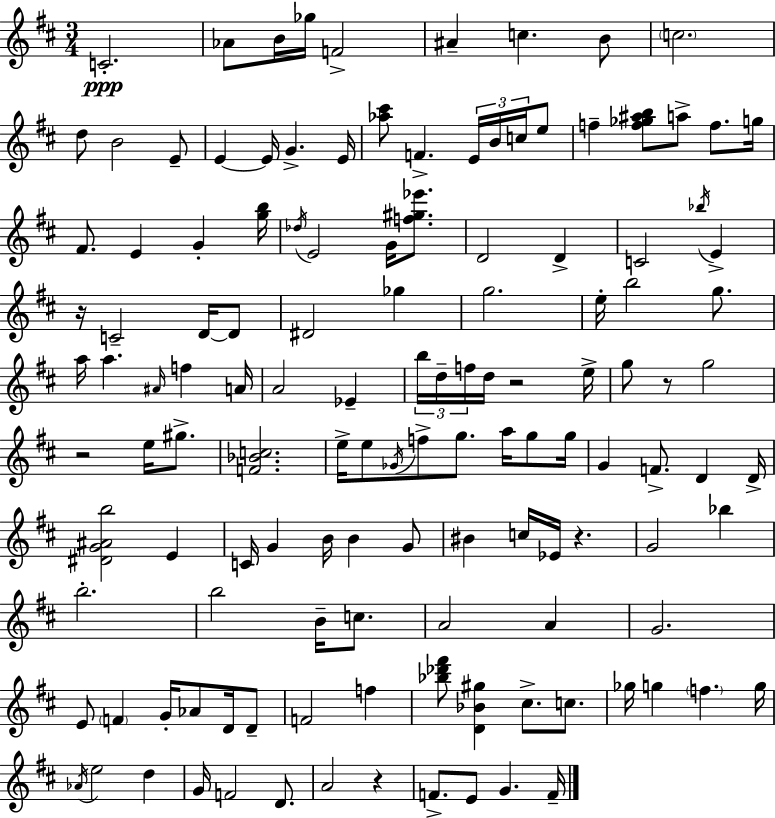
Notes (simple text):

C4/h. Ab4/e B4/s Gb5/s F4/h A#4/q C5/q. B4/e C5/h. D5/e B4/h E4/e E4/q E4/s G4/q. E4/s [Ab5,C#6]/e F4/q. 3(E4/s B4/s C5/s) E5/e F5/q [F5,Gb5,A#5,B5]/e A5/e F5/e. G5/s F#4/e. E4/q G4/q [G5,B5]/s {Db5/s} E4/h G4/s [F5,G#5,Eb6]/e. D4/h D4/q C4/h {Bb5/s} E4/q R/s C4/h D4/s D4/e D#4/h Gb5/q G5/h. E5/s B5/h G5/e. A5/s A5/q. {A#4/s} F5/q A4/s A4/h Eb4/q 3(B5/s D5/s F5/s) D5/s R/h E5/s G5/e R/e G5/h R/h E5/s G#5/e. [F4,Bb4,C5]/h. E5/s E5/e {Gb4/s} F5/e G5/e. A5/s G5/e G5/s G4/q F4/e. D4/q D4/s [D#4,G4,A#4,B5]/h E4/q C4/s G4/q B4/s B4/q G4/e B#4/q C5/s Eb4/s R/q. G4/h Bb5/q B5/h. B5/h B4/s C5/e. A4/h A4/q G4/h. E4/e F4/q G4/s Ab4/e D4/s D4/e F4/h F5/q [Bb5,Db6,F#6]/e [D4,Bb4,G#5]/q C#5/e. C5/e. Gb5/s G5/q F5/q. G5/s {Ab4/s} E5/h D5/q G4/s F4/h D4/e. A4/h R/q F4/e. E4/e G4/q. F4/s